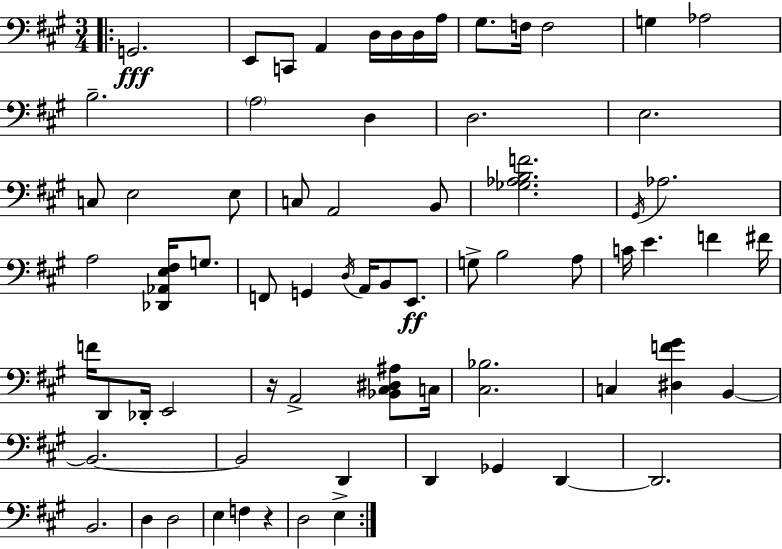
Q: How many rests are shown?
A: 2